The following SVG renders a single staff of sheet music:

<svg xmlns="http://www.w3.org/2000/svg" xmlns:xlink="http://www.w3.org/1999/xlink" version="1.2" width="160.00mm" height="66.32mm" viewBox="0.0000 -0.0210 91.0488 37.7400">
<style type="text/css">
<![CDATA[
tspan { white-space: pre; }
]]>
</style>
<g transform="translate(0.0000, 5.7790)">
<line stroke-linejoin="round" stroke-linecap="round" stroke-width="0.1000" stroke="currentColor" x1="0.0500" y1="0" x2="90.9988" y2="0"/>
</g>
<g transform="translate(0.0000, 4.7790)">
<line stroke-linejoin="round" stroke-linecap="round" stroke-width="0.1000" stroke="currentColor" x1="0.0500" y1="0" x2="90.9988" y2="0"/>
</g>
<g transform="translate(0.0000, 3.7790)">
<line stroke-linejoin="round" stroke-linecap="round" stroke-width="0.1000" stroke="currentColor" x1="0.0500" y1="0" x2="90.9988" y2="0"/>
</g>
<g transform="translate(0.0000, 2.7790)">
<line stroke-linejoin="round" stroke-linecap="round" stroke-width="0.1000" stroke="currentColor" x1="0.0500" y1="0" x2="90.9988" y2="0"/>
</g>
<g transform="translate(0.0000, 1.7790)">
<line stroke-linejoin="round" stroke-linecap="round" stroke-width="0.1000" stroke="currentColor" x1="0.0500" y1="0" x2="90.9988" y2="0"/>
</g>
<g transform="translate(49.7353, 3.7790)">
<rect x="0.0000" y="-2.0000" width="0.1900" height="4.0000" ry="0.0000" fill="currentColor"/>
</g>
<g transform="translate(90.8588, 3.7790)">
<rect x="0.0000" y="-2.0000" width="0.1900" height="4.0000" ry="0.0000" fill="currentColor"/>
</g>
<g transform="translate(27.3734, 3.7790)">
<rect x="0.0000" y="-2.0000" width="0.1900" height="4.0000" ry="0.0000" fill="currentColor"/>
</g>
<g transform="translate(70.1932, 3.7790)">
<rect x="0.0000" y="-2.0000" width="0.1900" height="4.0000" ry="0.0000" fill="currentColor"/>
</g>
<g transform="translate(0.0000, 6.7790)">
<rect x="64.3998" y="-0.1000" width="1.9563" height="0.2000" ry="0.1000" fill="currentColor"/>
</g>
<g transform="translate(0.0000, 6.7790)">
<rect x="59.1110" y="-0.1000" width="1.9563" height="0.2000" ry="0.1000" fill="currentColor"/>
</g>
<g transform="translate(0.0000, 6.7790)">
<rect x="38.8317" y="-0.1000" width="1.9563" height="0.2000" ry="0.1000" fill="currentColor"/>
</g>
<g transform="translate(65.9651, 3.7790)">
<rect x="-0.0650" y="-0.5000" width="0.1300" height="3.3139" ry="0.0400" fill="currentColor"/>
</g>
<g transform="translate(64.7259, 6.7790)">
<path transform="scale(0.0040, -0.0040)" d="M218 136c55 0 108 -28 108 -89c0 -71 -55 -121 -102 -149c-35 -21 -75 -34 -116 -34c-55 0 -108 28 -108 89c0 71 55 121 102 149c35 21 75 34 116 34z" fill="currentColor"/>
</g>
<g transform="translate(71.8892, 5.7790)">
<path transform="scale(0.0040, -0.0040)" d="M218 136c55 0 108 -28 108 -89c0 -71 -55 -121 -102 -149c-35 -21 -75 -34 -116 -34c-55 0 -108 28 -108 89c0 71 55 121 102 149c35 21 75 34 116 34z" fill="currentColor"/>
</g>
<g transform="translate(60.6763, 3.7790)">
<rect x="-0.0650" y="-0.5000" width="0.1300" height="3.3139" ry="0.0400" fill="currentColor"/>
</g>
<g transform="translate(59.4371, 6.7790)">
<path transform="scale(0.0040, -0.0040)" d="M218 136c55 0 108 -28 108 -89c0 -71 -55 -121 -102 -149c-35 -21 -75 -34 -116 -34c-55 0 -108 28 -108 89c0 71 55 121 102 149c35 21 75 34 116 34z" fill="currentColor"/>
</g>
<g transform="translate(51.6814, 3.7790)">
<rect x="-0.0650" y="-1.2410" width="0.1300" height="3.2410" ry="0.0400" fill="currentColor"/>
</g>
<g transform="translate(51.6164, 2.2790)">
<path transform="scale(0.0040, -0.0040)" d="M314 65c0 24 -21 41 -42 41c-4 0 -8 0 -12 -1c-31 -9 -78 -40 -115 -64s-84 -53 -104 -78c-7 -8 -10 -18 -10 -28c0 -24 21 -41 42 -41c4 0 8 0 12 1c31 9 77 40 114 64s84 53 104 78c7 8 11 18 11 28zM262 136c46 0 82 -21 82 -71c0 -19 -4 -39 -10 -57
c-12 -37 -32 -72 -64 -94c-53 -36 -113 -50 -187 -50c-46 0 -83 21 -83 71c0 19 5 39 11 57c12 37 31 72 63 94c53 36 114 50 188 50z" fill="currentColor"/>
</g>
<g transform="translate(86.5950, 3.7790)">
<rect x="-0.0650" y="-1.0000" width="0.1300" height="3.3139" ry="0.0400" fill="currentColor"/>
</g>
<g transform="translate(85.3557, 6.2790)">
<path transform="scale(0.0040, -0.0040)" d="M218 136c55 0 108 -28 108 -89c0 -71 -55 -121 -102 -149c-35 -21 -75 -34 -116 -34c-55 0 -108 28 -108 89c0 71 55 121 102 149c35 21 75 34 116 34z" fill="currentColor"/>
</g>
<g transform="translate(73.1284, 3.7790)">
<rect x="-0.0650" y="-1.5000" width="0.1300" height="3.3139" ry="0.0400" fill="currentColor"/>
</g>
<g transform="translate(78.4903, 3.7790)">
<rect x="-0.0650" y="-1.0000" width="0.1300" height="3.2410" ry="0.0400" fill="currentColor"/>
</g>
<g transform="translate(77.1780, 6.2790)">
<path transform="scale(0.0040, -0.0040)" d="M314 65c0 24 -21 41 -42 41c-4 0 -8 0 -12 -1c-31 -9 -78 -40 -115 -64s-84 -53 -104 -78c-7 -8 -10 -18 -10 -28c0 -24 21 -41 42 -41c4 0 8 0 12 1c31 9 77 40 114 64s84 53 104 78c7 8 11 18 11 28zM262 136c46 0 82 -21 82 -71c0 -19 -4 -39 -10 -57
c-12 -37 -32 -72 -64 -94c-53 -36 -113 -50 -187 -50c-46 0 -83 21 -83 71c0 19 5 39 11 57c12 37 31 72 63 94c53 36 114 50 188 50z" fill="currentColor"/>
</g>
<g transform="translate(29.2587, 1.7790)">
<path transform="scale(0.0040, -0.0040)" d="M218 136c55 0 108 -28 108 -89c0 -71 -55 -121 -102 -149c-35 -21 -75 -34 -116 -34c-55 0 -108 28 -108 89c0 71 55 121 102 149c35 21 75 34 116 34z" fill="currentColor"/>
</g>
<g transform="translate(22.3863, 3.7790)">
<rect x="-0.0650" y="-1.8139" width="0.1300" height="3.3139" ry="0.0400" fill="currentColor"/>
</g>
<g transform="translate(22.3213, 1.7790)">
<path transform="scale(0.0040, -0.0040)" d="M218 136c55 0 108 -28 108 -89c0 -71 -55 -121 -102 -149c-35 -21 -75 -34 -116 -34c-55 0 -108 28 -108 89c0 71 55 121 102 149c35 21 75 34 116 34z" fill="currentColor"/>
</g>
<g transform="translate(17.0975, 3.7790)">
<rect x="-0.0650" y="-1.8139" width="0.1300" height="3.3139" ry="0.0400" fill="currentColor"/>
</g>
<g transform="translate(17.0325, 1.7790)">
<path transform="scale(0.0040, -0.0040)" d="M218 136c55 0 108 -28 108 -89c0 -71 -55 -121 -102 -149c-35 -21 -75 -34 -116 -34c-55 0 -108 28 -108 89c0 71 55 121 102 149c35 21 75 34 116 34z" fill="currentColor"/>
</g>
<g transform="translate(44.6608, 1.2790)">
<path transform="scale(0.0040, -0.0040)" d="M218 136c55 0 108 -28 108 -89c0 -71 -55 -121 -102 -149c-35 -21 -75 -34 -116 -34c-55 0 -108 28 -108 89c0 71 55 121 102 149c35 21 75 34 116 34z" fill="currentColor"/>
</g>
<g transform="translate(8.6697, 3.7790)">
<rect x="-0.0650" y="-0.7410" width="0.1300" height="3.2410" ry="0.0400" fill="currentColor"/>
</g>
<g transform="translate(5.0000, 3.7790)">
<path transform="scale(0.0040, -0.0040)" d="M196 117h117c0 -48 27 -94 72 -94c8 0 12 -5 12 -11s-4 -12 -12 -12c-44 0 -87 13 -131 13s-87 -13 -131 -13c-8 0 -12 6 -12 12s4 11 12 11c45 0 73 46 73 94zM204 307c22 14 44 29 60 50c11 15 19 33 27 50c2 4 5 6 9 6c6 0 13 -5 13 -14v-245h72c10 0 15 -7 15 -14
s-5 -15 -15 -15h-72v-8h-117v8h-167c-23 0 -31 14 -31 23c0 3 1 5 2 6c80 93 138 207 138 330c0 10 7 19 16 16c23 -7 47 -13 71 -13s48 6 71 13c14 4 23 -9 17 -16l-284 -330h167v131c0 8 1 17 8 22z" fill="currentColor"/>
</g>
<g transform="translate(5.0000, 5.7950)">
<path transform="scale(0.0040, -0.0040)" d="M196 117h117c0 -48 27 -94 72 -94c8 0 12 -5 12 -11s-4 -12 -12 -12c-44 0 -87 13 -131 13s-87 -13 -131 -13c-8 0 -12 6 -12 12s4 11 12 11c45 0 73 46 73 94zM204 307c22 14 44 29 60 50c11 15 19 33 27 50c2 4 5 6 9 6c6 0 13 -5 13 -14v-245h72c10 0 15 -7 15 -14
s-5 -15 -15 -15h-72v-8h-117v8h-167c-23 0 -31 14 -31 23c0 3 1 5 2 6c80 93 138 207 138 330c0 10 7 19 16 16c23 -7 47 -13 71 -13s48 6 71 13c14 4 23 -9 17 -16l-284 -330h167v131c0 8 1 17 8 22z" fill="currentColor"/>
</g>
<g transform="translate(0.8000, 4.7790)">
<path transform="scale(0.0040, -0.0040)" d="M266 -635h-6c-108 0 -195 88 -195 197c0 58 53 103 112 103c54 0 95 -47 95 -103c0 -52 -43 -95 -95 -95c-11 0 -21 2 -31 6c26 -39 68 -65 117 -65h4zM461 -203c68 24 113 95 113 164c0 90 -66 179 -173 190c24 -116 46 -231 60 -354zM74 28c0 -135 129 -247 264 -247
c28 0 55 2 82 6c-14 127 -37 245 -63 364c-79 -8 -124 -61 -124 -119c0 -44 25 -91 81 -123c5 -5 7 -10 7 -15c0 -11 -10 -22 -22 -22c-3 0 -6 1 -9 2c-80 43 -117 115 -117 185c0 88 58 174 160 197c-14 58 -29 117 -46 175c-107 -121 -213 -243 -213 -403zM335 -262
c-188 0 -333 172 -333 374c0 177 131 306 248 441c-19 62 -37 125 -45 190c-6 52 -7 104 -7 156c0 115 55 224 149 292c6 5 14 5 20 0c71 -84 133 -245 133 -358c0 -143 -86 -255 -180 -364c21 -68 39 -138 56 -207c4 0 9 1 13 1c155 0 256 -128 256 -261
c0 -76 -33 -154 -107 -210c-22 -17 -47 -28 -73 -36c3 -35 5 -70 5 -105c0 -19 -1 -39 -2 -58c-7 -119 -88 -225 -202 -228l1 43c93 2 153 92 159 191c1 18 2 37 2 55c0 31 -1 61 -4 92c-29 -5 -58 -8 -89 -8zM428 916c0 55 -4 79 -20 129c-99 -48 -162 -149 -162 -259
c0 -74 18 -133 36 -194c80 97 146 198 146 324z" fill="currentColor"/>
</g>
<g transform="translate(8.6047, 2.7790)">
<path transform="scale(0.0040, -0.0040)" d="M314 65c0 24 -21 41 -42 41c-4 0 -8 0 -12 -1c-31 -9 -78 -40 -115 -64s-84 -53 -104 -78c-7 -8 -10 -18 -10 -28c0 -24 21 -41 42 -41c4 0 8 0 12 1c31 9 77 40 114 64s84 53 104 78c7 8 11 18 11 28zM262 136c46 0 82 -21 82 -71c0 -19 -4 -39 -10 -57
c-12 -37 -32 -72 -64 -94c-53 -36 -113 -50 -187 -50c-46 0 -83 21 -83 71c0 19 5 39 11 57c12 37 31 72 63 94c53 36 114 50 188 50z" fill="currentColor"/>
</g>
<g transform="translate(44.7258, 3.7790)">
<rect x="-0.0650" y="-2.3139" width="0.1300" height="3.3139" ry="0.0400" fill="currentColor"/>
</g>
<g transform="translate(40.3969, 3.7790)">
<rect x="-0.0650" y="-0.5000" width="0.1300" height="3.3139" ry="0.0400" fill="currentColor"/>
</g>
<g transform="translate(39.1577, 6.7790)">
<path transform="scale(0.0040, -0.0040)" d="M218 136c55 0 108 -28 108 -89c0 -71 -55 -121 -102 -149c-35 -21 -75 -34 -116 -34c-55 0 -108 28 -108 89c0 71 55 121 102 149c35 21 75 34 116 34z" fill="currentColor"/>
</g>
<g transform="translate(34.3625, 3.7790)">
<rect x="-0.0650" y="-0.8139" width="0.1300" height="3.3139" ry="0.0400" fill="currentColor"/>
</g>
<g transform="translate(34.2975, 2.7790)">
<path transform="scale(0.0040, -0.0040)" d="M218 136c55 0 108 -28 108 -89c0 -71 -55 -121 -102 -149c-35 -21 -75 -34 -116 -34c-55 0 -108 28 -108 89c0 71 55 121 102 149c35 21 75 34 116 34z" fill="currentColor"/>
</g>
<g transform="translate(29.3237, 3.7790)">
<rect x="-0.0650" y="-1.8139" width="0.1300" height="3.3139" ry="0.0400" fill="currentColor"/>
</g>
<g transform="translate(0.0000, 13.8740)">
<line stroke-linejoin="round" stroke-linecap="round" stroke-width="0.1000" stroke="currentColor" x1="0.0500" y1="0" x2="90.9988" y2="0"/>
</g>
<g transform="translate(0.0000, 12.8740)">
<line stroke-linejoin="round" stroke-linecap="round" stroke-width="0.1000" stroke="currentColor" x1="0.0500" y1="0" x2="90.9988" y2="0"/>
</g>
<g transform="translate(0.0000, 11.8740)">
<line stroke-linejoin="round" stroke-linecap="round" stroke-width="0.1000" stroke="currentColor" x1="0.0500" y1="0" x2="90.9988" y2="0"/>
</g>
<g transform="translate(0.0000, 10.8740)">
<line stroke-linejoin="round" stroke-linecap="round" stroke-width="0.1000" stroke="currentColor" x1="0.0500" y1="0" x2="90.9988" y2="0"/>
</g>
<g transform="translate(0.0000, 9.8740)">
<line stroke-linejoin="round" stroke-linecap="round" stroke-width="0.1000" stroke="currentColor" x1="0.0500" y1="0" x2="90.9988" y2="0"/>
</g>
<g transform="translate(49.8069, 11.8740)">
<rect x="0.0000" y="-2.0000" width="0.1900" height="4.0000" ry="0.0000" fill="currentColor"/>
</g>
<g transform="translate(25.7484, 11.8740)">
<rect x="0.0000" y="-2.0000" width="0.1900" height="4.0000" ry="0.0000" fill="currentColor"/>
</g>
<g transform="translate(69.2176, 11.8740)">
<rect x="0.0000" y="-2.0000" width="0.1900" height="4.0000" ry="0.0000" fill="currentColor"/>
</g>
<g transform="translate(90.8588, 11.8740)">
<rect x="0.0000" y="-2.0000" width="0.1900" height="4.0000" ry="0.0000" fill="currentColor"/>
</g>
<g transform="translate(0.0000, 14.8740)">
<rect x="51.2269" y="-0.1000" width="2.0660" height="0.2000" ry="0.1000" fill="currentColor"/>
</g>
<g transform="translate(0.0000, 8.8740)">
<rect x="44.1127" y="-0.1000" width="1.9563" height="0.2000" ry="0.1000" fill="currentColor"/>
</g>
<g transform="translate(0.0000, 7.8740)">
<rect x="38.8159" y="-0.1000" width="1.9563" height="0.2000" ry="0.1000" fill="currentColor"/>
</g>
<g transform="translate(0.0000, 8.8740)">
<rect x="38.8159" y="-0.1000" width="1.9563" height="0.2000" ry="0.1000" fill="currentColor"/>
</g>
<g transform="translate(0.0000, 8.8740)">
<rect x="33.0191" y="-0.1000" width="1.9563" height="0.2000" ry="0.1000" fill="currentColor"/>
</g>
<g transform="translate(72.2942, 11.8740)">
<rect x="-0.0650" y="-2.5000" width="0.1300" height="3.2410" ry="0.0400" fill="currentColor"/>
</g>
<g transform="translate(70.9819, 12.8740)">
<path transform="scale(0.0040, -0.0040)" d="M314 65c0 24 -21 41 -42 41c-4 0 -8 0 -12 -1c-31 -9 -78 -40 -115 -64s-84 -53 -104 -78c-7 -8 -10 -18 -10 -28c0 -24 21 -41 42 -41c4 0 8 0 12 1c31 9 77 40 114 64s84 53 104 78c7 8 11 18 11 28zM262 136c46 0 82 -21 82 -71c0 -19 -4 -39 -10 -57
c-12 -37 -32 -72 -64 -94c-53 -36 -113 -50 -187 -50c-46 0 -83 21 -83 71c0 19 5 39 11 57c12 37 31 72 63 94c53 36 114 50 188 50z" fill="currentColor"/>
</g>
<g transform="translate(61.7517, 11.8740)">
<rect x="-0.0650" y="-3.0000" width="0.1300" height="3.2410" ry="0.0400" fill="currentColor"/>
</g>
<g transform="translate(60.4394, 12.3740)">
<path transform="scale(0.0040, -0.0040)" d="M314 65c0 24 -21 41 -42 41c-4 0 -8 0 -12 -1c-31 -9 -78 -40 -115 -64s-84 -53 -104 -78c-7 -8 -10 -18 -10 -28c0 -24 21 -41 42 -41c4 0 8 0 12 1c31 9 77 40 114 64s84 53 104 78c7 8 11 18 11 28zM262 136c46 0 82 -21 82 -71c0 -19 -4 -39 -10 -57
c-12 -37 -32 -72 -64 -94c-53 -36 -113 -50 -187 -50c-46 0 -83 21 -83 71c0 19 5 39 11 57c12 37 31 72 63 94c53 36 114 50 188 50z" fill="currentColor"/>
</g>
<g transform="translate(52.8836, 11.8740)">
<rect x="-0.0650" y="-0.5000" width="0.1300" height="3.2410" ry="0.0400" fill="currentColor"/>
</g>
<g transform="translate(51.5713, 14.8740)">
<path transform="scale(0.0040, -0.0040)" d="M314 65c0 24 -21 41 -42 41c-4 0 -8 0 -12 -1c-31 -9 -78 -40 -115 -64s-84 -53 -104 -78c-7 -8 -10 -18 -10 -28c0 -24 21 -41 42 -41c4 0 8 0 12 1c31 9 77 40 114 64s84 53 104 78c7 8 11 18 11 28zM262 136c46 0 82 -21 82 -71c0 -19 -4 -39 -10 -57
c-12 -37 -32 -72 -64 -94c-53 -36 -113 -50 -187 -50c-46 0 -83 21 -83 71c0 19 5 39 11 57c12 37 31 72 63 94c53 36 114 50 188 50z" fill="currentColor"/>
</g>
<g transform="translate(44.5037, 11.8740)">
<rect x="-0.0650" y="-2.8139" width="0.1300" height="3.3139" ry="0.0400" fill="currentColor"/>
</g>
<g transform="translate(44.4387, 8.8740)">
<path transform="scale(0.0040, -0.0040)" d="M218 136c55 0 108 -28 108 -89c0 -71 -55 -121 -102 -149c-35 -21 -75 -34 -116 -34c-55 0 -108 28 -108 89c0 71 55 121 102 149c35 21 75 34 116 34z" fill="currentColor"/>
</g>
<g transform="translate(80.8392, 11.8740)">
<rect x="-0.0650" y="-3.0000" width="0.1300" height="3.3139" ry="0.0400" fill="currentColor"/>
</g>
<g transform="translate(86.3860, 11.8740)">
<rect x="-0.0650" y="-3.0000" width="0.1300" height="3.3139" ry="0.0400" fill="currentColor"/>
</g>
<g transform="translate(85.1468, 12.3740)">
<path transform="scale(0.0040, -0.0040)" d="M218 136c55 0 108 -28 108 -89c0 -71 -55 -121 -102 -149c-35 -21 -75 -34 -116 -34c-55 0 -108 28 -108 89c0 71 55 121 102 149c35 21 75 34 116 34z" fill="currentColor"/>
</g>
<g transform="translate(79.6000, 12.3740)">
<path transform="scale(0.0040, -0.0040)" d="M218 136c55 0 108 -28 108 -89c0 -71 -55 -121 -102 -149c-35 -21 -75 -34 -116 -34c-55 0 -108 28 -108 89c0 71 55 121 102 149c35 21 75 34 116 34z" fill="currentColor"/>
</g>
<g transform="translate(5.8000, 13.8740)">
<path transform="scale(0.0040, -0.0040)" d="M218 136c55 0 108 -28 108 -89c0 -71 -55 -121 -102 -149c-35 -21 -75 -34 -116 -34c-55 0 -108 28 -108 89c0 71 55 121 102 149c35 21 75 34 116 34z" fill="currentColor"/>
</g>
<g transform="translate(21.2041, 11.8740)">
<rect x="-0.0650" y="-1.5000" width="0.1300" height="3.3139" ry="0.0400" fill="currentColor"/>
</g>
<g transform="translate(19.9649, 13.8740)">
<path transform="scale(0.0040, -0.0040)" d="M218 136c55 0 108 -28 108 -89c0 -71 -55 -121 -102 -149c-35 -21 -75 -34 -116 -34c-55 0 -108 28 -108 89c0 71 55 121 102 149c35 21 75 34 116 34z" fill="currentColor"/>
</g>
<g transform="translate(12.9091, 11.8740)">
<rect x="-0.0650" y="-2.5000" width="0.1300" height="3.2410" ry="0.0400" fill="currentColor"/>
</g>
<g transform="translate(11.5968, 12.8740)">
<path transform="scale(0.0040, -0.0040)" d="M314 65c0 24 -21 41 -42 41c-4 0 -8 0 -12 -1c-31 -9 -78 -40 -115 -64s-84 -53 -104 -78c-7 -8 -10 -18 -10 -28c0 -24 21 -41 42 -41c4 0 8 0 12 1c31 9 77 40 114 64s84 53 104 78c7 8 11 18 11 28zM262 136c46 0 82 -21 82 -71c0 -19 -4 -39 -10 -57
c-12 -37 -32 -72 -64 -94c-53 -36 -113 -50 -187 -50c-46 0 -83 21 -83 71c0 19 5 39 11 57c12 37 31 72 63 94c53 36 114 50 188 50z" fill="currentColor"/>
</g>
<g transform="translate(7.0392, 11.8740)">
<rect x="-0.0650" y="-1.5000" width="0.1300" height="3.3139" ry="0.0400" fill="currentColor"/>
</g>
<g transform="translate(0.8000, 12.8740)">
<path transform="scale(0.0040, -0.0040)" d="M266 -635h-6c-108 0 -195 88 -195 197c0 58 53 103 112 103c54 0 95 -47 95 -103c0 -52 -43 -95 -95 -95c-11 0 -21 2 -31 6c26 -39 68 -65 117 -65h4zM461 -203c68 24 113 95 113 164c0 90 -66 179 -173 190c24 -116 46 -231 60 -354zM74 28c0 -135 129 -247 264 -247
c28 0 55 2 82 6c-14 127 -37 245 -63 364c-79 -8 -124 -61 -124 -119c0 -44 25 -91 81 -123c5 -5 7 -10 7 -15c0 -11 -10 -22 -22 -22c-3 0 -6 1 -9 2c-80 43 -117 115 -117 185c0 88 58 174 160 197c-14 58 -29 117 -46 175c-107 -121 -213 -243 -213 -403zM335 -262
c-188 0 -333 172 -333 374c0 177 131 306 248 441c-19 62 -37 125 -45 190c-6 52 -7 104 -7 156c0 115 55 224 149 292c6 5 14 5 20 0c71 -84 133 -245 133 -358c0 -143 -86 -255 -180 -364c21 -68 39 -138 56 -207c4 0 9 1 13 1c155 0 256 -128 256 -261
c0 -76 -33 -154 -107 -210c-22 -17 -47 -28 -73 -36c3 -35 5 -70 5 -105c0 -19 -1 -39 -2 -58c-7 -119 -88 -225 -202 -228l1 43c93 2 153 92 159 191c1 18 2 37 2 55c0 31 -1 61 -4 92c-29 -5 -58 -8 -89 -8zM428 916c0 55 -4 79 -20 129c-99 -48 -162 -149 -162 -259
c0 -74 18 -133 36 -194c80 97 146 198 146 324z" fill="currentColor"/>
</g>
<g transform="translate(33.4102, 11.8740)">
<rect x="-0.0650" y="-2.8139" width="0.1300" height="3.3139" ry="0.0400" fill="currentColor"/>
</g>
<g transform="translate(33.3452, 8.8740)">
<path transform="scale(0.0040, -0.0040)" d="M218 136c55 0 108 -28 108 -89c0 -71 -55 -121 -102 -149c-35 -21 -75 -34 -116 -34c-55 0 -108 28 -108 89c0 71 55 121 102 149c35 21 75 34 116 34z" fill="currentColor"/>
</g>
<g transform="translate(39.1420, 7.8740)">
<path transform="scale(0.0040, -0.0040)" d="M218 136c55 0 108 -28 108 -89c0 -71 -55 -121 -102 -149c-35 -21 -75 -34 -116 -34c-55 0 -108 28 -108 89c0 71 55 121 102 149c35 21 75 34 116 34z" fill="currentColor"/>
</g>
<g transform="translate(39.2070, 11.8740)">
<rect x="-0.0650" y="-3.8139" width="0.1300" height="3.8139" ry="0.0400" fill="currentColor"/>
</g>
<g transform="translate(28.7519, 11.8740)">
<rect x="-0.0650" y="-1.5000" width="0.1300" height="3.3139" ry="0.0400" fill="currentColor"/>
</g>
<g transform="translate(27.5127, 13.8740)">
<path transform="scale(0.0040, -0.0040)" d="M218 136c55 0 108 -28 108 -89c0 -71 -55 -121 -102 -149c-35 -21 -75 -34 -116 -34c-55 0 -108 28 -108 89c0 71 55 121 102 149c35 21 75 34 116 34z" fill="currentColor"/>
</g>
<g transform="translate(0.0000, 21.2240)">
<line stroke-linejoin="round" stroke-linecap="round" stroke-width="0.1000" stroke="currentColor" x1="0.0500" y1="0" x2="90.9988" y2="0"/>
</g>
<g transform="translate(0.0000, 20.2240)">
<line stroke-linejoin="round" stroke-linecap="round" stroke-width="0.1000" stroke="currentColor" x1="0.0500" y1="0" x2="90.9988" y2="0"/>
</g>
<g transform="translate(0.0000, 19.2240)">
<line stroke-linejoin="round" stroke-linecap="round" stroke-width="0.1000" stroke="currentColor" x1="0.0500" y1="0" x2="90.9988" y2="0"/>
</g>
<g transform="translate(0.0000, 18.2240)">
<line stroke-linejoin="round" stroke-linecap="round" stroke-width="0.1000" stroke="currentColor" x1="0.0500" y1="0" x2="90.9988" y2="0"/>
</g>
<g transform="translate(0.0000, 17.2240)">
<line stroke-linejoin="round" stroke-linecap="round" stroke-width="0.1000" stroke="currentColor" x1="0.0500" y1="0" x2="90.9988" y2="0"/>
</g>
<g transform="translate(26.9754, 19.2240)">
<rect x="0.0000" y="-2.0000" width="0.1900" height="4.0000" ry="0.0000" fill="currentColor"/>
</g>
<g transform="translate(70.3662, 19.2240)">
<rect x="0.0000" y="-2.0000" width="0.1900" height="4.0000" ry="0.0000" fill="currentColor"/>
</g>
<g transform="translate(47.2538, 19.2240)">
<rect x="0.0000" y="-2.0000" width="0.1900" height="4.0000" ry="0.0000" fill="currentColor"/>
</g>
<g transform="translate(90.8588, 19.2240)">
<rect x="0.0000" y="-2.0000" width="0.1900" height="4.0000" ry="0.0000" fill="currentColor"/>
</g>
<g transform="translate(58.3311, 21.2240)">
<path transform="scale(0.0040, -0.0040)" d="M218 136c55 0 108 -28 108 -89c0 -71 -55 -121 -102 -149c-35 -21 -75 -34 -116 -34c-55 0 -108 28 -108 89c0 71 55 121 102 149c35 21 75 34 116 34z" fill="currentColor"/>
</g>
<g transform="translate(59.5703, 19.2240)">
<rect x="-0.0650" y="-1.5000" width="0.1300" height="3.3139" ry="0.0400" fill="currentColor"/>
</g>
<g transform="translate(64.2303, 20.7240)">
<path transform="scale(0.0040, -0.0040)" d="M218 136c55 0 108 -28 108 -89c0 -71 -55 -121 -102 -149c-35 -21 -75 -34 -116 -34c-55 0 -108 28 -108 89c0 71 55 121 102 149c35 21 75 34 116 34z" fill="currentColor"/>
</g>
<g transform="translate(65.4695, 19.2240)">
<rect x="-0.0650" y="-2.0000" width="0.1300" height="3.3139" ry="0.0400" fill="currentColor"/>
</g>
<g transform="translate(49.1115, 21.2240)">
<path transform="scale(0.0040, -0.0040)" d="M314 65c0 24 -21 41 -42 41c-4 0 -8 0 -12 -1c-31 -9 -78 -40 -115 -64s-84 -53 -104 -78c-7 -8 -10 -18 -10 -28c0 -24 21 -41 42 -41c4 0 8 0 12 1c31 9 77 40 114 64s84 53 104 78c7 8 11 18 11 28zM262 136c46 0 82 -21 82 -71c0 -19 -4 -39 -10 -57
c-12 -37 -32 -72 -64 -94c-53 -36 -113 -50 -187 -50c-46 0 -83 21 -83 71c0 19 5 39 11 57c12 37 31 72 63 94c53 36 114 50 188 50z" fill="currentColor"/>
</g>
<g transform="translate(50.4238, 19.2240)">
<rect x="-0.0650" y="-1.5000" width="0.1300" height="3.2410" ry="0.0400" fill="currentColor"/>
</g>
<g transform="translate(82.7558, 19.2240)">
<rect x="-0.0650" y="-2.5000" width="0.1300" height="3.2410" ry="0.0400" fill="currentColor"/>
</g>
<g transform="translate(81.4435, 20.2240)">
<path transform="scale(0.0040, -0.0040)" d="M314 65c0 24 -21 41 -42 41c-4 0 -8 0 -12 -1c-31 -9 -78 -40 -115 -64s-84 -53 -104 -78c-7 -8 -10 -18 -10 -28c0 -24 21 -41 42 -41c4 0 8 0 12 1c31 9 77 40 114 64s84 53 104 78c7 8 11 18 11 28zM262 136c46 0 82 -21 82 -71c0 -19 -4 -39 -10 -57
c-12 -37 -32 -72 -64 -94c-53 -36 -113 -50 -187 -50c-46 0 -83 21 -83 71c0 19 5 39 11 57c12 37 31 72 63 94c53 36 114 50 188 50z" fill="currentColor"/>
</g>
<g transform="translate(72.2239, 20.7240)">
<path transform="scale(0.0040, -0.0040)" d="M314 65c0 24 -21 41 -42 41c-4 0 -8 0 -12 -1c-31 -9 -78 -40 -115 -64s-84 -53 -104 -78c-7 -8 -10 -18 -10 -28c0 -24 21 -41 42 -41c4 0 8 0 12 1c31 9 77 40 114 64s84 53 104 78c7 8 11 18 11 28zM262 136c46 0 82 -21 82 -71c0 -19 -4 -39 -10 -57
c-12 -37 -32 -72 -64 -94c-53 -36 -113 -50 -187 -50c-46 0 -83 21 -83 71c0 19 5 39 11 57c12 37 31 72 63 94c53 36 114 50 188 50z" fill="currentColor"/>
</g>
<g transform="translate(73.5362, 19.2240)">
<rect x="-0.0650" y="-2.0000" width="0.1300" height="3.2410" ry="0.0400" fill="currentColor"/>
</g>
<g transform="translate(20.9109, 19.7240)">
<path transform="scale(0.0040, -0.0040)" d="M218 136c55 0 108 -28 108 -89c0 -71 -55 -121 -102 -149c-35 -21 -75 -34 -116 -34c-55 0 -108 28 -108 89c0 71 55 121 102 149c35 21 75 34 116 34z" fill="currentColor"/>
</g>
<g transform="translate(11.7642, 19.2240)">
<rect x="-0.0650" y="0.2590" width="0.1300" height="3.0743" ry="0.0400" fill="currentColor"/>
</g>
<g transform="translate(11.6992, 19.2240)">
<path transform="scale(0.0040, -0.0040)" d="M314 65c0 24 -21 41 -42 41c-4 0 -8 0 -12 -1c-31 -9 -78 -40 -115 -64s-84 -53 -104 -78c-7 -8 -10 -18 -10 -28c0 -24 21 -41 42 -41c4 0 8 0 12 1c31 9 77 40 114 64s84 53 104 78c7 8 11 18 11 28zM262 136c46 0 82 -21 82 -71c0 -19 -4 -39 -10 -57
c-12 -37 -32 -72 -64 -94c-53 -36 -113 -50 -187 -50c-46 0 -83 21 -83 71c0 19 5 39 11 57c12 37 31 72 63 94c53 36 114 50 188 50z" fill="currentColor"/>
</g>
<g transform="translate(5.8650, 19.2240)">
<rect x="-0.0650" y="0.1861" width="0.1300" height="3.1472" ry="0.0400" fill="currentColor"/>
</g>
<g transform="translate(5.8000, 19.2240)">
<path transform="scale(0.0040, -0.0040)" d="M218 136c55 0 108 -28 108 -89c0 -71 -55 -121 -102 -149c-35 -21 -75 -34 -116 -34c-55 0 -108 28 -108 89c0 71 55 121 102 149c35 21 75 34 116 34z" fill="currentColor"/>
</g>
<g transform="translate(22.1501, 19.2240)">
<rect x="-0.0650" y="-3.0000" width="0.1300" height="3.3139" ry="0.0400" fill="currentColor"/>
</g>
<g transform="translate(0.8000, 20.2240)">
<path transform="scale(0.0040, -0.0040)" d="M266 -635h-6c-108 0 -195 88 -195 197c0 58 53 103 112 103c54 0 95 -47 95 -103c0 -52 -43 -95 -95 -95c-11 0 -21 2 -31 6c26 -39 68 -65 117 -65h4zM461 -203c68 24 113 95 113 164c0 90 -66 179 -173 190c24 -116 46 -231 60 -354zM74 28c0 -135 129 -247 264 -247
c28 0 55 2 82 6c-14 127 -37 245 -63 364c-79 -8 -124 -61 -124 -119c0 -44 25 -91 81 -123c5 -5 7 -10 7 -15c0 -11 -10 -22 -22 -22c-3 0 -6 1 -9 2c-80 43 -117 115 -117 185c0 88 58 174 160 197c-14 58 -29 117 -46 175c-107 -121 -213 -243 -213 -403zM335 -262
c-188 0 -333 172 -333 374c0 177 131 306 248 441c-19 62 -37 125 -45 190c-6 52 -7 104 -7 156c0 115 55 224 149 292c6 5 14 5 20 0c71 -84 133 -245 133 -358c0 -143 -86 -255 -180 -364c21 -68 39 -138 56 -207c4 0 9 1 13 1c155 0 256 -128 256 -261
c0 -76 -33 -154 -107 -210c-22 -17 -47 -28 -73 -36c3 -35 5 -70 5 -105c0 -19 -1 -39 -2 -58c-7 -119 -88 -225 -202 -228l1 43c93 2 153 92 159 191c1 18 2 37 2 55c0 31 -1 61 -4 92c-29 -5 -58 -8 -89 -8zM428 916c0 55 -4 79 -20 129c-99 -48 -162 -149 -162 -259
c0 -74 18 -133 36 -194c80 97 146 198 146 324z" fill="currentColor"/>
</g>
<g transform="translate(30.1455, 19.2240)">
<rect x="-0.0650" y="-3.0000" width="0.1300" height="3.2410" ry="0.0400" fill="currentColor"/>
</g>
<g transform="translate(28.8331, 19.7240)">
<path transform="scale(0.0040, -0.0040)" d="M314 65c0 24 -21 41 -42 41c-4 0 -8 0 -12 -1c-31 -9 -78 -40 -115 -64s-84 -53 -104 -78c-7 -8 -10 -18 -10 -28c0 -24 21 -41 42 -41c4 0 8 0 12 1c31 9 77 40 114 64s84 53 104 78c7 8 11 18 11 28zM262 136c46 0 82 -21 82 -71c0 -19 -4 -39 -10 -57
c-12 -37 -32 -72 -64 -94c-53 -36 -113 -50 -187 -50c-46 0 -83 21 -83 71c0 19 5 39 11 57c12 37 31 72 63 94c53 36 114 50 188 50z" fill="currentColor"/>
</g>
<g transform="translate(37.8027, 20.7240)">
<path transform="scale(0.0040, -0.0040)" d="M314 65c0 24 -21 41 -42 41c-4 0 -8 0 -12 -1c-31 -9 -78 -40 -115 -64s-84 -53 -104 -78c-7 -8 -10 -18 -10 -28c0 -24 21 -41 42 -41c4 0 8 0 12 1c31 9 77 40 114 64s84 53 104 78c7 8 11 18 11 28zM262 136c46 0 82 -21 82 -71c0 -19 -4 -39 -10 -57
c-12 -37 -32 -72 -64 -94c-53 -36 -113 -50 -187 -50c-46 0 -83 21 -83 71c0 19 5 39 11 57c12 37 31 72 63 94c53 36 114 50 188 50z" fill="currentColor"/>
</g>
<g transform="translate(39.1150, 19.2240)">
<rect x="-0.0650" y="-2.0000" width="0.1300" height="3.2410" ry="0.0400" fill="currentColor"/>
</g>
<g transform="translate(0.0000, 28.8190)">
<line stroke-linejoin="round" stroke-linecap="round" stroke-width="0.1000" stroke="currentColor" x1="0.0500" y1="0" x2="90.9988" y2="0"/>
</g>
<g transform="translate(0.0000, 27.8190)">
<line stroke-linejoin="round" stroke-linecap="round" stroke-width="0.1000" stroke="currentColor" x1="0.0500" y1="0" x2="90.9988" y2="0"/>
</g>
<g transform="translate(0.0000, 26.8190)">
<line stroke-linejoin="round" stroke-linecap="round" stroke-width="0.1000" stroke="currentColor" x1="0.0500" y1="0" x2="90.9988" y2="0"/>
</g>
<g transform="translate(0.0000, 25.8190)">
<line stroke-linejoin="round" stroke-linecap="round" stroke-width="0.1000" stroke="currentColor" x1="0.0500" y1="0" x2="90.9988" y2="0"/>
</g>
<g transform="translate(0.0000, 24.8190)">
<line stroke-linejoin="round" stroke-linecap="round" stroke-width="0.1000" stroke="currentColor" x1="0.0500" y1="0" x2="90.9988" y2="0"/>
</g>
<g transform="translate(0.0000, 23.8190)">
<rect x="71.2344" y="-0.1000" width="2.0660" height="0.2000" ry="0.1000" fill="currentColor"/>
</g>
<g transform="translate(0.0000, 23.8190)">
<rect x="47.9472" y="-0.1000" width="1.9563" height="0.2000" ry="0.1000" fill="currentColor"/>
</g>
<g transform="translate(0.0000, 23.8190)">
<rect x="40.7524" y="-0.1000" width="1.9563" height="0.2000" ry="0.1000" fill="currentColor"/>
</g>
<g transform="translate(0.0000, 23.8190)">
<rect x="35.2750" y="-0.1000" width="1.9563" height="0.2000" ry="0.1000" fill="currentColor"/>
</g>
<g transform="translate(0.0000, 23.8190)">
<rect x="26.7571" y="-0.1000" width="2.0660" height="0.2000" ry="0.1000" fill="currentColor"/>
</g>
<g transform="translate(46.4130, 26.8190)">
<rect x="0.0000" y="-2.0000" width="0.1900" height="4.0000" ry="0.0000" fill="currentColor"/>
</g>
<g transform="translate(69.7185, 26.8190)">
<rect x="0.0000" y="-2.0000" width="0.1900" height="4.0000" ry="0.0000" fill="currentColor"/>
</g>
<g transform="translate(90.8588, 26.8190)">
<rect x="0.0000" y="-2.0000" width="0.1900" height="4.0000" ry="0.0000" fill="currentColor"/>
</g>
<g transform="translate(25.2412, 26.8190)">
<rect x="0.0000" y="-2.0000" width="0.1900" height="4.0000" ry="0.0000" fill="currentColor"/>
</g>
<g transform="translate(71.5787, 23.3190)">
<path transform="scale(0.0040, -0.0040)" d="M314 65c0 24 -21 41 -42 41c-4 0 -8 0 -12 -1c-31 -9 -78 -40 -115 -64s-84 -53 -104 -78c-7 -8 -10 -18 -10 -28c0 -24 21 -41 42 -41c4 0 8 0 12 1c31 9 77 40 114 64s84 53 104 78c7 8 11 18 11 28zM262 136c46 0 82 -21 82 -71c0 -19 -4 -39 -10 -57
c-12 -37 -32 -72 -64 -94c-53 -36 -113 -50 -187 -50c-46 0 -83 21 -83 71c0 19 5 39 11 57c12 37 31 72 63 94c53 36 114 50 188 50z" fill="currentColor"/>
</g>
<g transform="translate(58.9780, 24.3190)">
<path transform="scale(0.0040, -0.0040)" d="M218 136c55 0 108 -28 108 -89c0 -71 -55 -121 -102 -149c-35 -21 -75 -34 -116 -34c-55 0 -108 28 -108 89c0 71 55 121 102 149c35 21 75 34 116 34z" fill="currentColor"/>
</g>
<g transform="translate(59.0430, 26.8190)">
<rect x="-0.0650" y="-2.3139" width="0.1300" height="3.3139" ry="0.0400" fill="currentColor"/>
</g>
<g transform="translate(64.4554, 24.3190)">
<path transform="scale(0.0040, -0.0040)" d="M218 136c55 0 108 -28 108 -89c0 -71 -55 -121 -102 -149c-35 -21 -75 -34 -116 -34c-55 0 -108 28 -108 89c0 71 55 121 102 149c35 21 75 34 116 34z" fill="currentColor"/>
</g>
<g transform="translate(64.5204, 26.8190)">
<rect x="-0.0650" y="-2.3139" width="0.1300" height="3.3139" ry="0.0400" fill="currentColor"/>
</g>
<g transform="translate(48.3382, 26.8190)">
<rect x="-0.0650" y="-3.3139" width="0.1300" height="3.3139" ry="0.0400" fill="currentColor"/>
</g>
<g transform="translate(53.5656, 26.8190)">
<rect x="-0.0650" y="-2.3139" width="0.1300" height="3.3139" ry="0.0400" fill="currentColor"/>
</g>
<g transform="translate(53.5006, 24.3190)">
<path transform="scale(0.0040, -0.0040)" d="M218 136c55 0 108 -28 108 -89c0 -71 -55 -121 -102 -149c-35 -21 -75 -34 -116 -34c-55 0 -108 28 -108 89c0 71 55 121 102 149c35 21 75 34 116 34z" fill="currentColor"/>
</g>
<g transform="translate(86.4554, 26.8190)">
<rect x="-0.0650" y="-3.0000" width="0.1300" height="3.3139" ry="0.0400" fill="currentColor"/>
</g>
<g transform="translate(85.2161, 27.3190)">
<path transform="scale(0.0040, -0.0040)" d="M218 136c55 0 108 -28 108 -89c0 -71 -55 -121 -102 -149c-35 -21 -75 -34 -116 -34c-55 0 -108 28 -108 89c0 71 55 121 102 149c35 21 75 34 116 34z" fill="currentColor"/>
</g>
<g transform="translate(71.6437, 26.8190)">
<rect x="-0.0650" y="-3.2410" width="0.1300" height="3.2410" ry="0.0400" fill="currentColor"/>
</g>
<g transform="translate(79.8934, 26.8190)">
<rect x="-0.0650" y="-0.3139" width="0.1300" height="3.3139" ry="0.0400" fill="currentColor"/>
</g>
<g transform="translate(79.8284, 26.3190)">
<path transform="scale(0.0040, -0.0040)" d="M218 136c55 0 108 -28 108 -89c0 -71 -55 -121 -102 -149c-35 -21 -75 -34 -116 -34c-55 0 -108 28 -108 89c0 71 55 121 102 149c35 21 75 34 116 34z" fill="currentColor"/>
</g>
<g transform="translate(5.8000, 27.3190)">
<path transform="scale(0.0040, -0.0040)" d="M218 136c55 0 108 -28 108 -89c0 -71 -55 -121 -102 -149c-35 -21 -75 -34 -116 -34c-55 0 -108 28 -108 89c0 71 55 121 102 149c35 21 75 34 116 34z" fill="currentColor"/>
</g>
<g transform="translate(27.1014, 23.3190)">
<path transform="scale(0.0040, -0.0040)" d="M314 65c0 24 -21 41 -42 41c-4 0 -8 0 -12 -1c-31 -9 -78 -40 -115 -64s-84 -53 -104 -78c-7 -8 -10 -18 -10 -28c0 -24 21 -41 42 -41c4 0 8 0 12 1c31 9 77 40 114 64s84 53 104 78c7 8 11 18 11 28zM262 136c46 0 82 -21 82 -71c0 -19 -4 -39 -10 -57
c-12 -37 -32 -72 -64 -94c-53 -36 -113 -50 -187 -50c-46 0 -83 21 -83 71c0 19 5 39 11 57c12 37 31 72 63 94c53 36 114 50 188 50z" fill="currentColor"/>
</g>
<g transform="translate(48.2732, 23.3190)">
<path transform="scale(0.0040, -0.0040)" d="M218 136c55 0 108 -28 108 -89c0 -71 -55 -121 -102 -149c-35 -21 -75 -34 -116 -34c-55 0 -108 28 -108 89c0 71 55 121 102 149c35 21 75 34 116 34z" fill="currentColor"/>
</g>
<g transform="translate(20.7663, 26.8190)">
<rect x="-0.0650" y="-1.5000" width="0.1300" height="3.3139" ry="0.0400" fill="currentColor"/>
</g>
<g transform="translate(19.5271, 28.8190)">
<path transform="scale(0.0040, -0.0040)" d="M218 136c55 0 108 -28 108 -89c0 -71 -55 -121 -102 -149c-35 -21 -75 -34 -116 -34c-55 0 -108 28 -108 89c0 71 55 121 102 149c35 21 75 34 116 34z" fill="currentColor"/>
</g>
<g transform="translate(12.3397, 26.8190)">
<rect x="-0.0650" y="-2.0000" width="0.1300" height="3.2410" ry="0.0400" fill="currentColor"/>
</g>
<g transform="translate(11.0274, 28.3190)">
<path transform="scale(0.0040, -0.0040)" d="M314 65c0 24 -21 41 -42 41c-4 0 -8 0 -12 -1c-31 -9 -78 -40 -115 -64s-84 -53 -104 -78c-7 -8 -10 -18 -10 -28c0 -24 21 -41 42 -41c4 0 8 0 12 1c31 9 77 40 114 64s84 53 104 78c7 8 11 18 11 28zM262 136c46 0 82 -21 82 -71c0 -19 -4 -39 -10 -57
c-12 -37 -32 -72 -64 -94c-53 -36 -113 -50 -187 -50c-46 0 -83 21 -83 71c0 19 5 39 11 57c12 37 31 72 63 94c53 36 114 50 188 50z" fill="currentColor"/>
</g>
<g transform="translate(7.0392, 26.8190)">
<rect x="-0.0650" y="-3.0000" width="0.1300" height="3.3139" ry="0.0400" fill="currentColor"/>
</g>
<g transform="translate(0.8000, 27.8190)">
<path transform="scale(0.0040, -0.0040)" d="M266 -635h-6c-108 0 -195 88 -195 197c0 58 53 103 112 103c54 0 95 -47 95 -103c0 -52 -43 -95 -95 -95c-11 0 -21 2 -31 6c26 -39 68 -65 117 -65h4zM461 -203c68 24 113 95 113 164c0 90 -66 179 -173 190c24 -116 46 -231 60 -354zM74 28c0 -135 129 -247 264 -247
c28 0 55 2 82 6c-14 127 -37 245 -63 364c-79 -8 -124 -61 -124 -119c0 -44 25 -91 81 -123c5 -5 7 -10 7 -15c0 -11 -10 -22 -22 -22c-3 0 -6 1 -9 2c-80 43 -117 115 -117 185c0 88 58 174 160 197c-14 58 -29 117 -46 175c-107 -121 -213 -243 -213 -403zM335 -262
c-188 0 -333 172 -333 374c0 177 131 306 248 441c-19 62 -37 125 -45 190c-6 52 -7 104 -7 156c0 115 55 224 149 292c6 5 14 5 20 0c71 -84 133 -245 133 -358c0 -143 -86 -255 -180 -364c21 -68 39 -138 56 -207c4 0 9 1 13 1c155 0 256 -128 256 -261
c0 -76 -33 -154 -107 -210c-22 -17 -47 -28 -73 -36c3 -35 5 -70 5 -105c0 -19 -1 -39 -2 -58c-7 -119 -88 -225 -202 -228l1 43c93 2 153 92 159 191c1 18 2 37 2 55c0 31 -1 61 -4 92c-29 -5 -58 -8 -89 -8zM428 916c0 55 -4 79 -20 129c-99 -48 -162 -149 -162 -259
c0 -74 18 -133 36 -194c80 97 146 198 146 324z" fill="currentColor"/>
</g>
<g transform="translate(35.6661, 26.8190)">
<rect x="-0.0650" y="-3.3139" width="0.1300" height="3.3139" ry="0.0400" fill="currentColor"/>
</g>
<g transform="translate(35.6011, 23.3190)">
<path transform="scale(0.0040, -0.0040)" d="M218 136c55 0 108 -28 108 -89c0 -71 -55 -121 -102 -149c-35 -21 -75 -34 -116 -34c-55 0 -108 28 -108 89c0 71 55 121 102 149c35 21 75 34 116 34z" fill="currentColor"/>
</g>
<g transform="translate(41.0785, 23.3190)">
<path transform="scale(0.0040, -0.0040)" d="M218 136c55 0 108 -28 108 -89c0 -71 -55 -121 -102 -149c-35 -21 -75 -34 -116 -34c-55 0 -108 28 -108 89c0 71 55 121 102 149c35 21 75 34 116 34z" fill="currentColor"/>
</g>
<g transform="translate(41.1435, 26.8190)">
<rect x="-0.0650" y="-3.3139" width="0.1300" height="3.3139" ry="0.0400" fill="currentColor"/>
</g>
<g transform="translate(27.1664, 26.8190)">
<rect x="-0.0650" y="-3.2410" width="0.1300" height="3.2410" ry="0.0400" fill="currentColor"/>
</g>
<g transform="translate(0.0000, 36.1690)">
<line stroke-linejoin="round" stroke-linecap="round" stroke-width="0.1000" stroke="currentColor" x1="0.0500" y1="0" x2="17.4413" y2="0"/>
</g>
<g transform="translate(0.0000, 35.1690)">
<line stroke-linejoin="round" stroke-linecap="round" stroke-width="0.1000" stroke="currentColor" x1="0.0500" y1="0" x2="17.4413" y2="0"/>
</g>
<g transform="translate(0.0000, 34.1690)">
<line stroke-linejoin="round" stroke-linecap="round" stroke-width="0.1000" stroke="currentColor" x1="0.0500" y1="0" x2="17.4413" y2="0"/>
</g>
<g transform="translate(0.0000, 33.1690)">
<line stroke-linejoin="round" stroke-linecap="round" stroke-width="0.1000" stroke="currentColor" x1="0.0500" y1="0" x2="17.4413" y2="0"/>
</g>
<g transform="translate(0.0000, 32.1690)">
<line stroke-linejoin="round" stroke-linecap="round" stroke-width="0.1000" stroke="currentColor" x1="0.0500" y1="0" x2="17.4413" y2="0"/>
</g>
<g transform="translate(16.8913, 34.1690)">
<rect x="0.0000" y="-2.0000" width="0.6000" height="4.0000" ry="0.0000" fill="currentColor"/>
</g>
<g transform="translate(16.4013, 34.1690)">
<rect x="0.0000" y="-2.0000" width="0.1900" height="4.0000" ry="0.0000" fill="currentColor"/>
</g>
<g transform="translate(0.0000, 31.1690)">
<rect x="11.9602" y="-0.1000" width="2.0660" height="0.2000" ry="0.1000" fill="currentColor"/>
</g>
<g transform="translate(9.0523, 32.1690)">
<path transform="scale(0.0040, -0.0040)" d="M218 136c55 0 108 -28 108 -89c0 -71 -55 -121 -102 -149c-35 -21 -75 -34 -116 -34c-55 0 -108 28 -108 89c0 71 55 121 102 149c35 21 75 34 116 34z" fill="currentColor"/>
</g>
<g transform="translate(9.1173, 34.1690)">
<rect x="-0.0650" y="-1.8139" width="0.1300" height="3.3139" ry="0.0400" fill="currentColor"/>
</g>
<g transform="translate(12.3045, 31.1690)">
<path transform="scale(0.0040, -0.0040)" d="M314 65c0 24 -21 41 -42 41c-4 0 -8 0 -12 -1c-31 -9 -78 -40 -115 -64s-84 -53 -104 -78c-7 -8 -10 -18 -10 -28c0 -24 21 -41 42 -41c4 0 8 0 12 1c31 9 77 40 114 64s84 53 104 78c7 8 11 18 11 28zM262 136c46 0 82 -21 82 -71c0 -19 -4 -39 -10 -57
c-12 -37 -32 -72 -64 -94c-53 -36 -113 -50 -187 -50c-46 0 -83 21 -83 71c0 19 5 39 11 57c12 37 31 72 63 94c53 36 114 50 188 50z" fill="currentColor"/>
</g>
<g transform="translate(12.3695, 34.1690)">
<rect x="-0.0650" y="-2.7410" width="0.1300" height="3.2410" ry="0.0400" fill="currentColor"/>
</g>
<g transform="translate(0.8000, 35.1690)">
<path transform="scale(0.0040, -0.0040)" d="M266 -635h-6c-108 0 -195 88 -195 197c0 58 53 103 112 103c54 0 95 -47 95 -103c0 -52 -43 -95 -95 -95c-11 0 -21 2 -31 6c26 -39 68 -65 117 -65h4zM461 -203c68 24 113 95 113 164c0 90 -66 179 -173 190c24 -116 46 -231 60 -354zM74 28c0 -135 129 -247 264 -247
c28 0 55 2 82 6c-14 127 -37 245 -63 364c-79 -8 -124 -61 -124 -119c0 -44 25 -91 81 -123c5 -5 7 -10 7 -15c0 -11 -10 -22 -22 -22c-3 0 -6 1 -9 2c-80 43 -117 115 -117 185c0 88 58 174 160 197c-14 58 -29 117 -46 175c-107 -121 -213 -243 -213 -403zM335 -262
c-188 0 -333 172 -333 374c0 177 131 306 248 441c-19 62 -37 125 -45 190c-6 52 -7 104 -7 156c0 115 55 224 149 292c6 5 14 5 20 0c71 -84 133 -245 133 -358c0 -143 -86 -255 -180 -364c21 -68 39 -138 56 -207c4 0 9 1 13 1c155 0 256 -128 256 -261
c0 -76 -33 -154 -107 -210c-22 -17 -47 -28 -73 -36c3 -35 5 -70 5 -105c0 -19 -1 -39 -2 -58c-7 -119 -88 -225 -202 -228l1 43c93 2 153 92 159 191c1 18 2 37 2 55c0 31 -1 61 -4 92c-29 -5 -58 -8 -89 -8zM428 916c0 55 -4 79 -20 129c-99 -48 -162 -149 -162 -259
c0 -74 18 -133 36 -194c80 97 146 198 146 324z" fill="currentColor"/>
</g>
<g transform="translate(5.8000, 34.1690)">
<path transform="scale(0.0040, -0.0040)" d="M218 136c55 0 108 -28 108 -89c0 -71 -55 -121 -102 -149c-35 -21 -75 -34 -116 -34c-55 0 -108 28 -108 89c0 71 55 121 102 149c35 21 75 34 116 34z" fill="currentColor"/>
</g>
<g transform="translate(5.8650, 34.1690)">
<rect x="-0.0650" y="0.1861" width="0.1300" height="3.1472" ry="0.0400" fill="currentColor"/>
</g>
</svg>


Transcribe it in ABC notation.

X:1
T:
M:4/4
L:1/8
K:C
d4 f2 f2 | f2 d2 C2 g2 | e4 C2 C2 | E2 D4 D2 |
E2 G4 E2 | E2 a2 c'2 a2 | C4 A4 | G4 A2 A2 |
B2 B4 A2 | A4 F4 | E4 E2 F2 | F4 G4 |
A2 F4 E2 | b4 b2 b2 | b2 g2 g2 g2 | b4 c2 A2 |
B2 f2 a4 |]